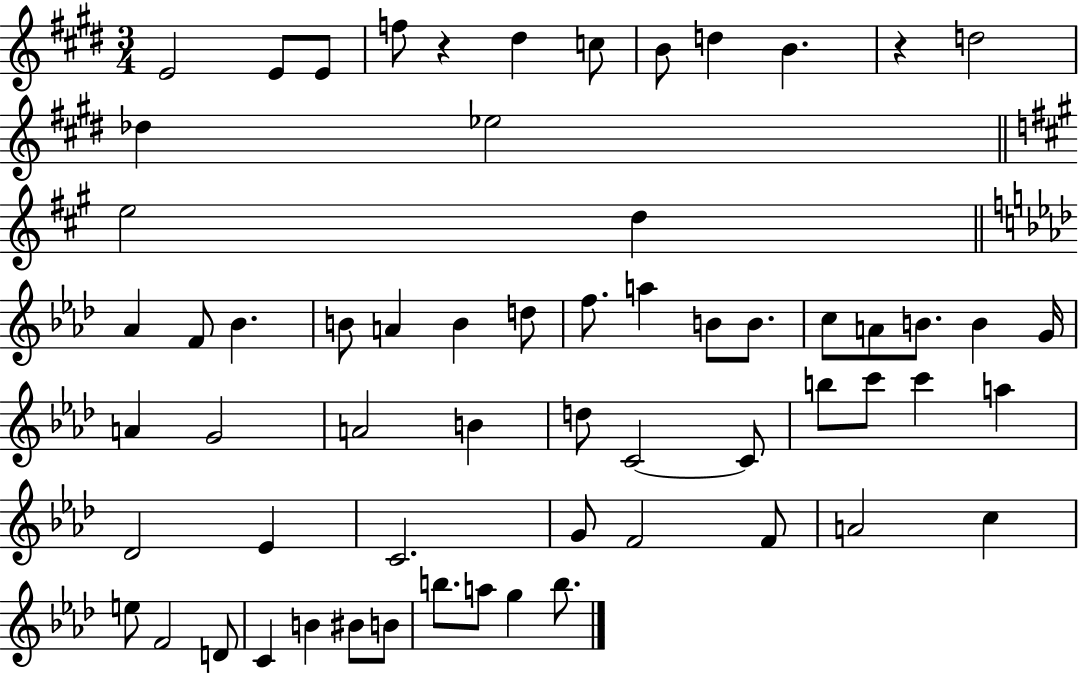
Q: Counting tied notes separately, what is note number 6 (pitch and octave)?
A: C5